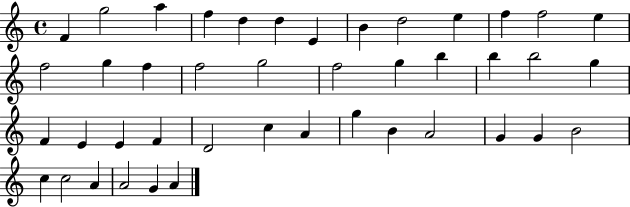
X:1
T:
M:C
L:1/8
K:C
F2 g4 a2 | f2 d2 d2 E2 | B2 d4 e2 | f2 f4 e2 |
f4 g2 f2 | f4 g4 | f4 g2 b2 | b2 b4 g2 |
F2 E2 E2 F2 | D4 c2 A2 | g2 B2 A4 | G2 G2 B4 |
c2 c4 A2 | A4 G2 A2 |]